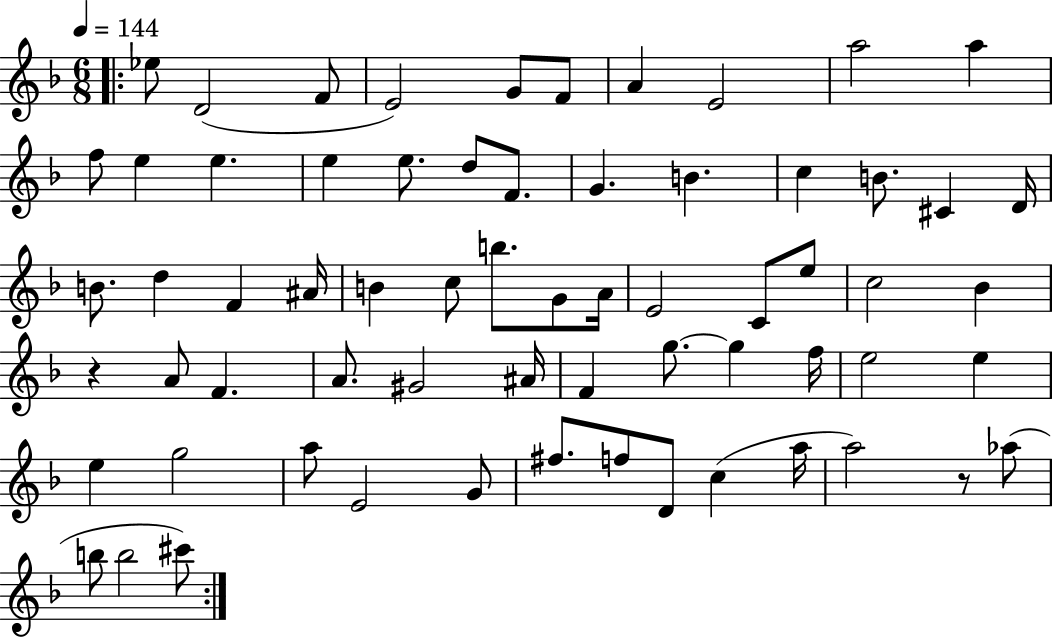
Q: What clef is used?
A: treble